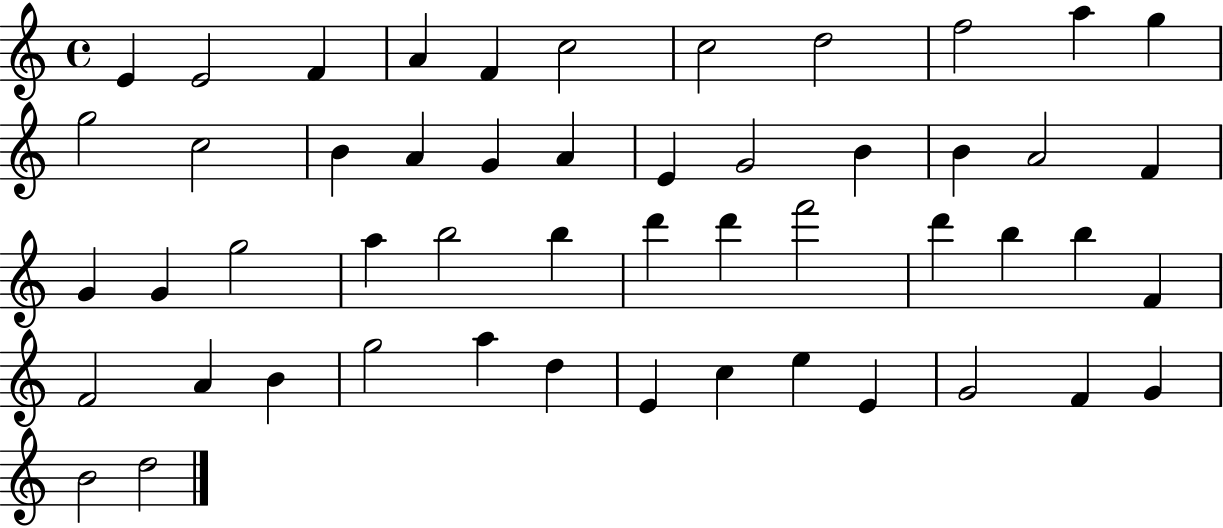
X:1
T:
M:C
L:1/8
K:C
E2 E4 F2 | A2 F2 c4 | c4 d4 | f4 a2 g2 |
g4 c4 | B2 A2 G2 A2 | E2 G4 B2 | B2 A4 F2 |
G2 G2 g4 | a2 b4 b2 | d'2 d'2 f'4 | d'2 b2 b2 F2 |
F4 A2 B2 | g4 a2 d2 | E2 c2 e2 E2 | G4 F2 G2 |
B4 d4 |]